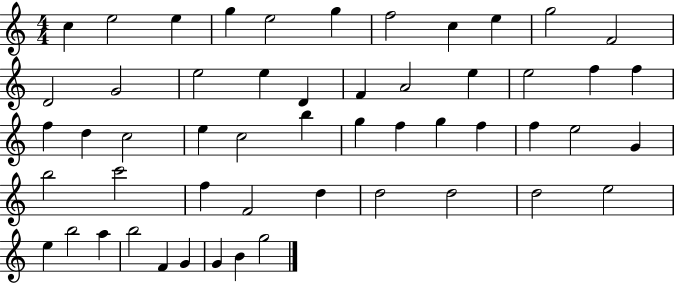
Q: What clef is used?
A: treble